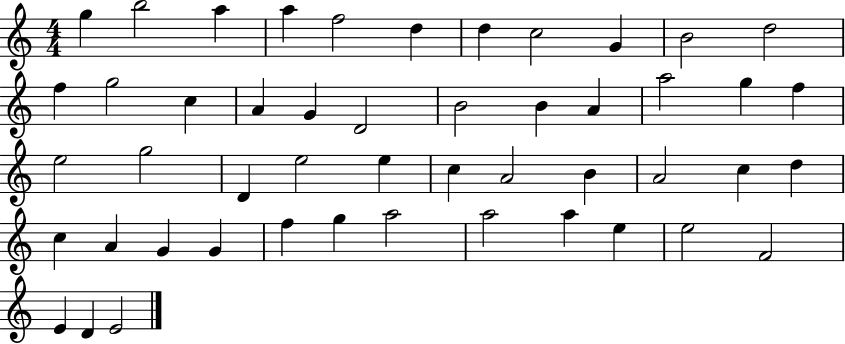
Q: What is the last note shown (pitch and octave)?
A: E4